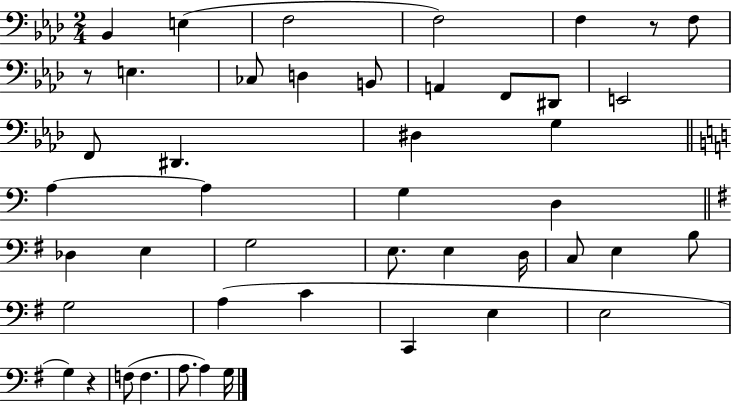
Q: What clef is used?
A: bass